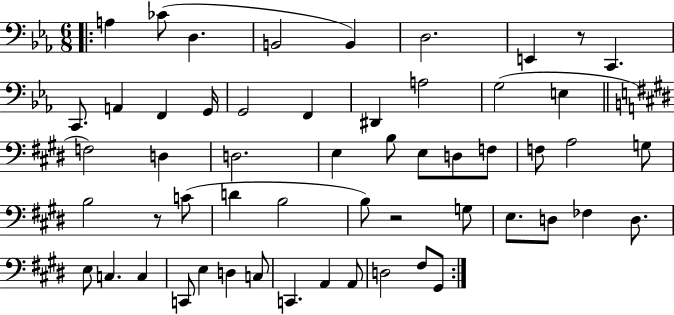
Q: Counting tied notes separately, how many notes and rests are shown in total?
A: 55